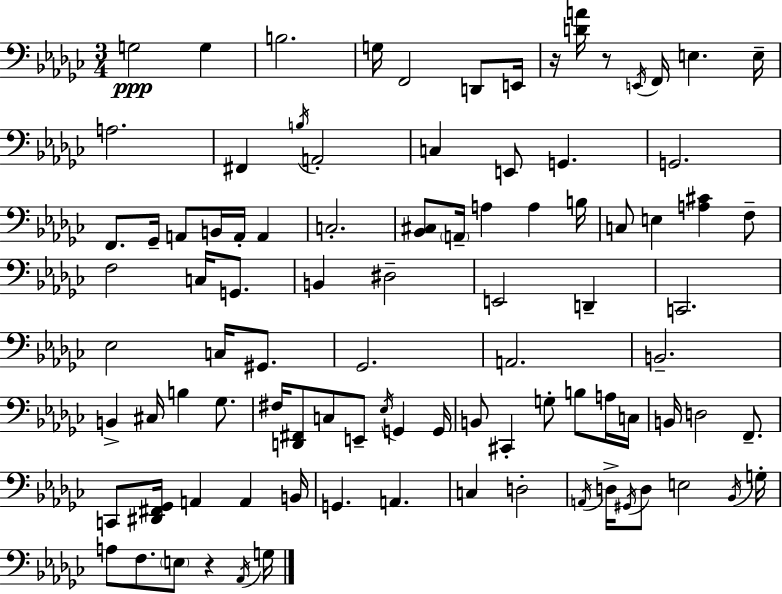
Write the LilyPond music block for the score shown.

{
  \clef bass
  \numericTimeSignature
  \time 3/4
  \key ees \minor
  g2\ppp g4 | b2. | g16 f,2 d,8 e,16 | r16 <d' a'>16 r8 \acciaccatura { e,16 } f,16 e4. e16-- | \break a2. | fis,4 \acciaccatura { b16 } a,2-. | c4 e,8 g,4. | g,2. | \break f,8. ges,16-- a,8 b,16 a,16-. a,4 | c2.-. | <bes, cis>8 \parenthesize a,16-- a4 a4 b16 | c8 e4 <a cis'>4 f8-- | \break f2 c16 g,8. | b,4 dis2-- | e,2 d,4-- | c,2. | \break ees2 c16 gis,8. | ges,2. | a,2. | b,2.-- | \break b,4-> cis16 b4 ges8. | fis16 <d, fis,>8 c8 e,8-- \acciaccatura { ees16 } g,4 g,16 | b,8 cis,4-. g8-. b8 a16 c16 | b,16 d2 f,8.-- | \break c,8 <dis, fis, ges,>16 a,4 a,4 b,16 | g,4. a,4. | c4 d2-. | \acciaccatura { a,16 } d16-> \acciaccatura { gis,16 } d8 e2 \acciaccatura { bes,16 } g16-. | \break a8 f8. \parenthesize e8 r4 \acciaccatura { aes,16 } g16 | \bar "|."
}